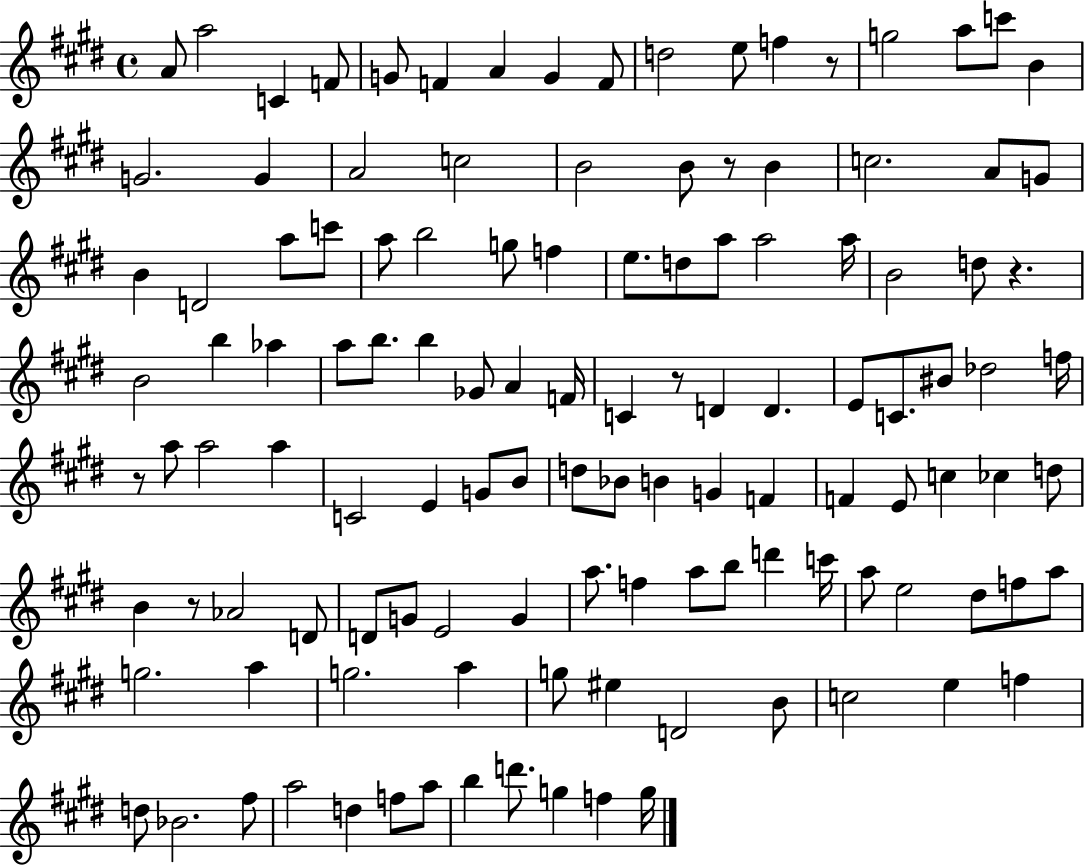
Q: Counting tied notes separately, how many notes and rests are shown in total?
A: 122